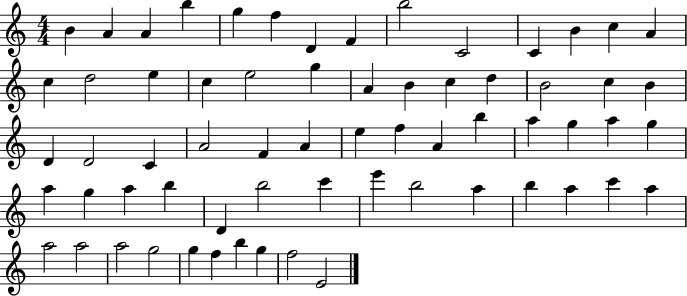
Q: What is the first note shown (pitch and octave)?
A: B4